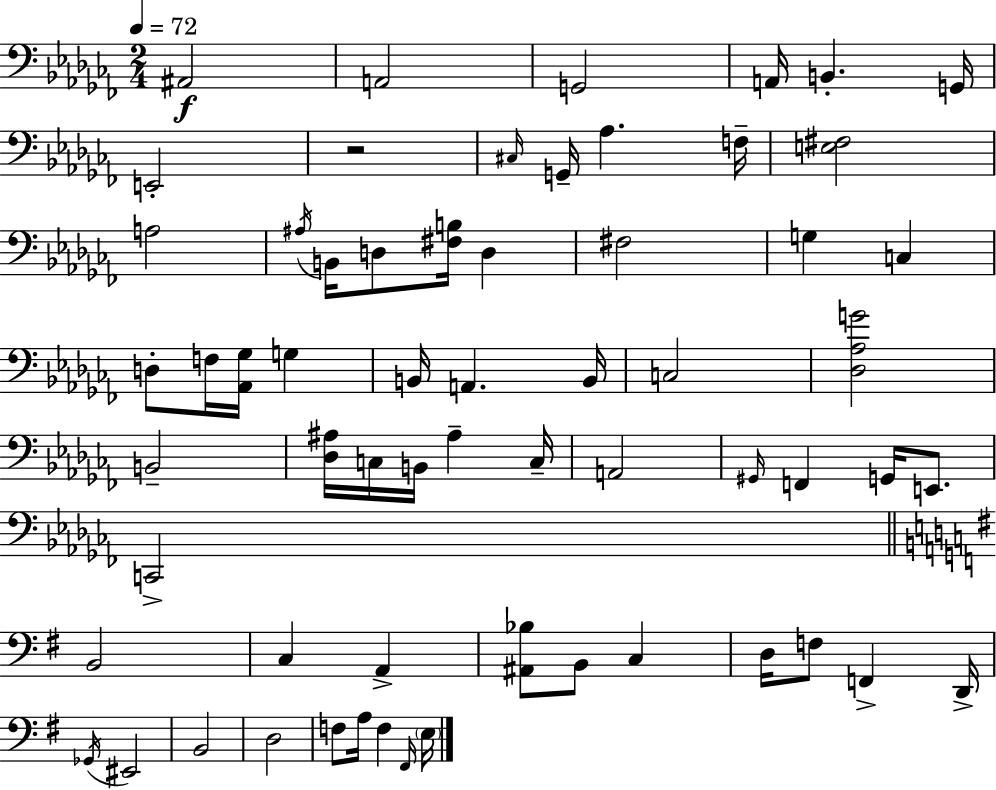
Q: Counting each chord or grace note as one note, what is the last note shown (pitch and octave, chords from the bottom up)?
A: E3